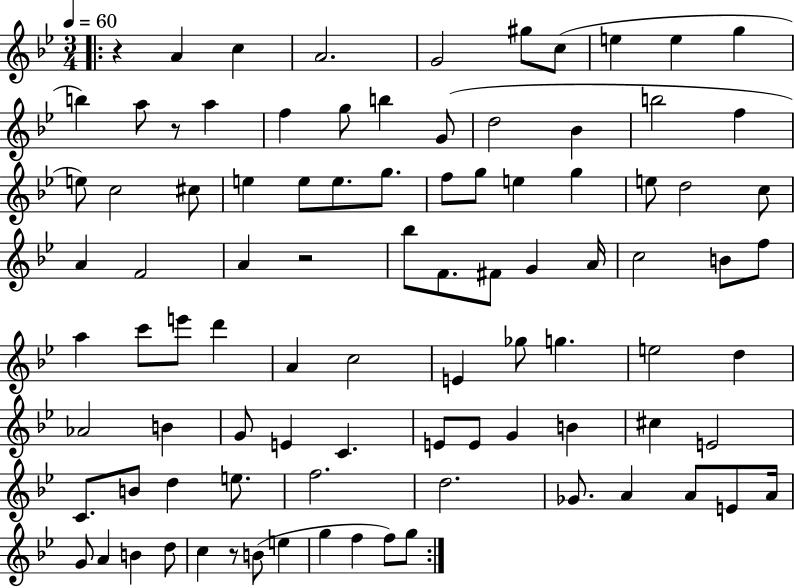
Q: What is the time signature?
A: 3/4